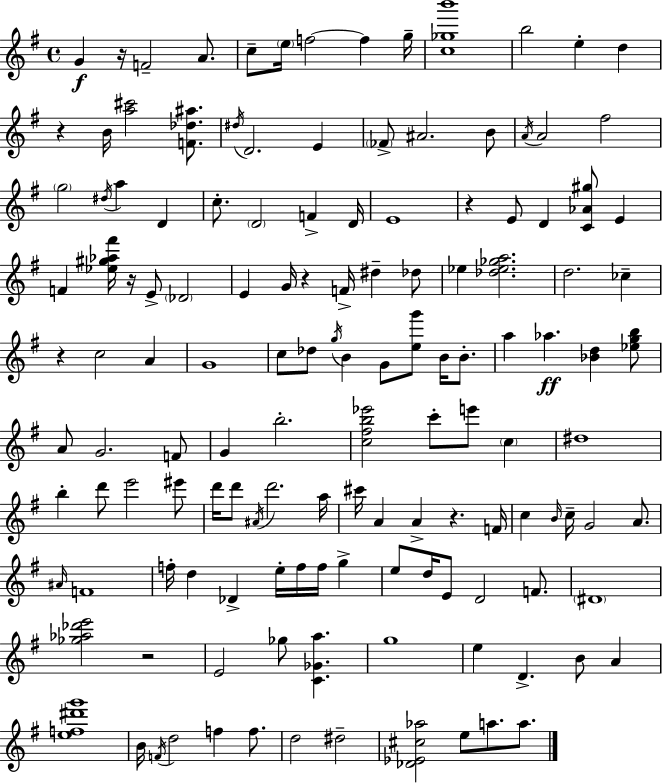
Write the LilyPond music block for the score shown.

{
  \clef treble
  \time 4/4
  \defaultTimeSignature
  \key g \major
  g'4\f r16 f'2-- a'8. | c''8-- \parenthesize e''16 f''2~ f''4 g''16-- | <c'' ges'' b'''>1 | b''2 e''4-. d''4 | \break r4 b'16 <a'' cis'''>2 <f' des'' ais''>8. | \acciaccatura { dis''16 } d'2. e'4 | \parenthesize fes'8-> ais'2. b'8 | \acciaccatura { a'16 } a'2 fis''2 | \break \parenthesize g''2 \acciaccatura { dis''16 } a''4 d'4 | c''8.-. \parenthesize d'2 f'4-> d'16 | e'1 | r4 e'8 d'4 <c' aes' gis''>8 e'4 | \break f'4 <ees'' gis'' aes'' fis'''>16 r16 e'8-> \parenthesize des'2 | e'4 g'16 r4 f'16-> dis''4-- des''8 | ees''4 <des'' ees'' ges'' a''>2. | d''2. ces''4-- | \break r4 c''2 a'4 | g'1 | c''8 des''8 \acciaccatura { g''16 } b'4 g'8 <e'' g'''>8 b'16 b'8.-. | a''4 aes''4.\ff <bes' d''>4 <ees'' g'' b''>8 | \break a'8 g'2. f'8 | g'4 b''2.-. | <c'' fis'' b'' ees'''>2 c'''8-. e'''8 \parenthesize c''4 | dis''1 | \break b''4-. d'''8 e'''2 eis'''8 | d'''16 d'''8 \acciaccatura { ais'16 } d'''2. a''16 | cis'''16 a'4 a'4-> r4. f'16 | c''4 \grace { b'16 } c''16-- g'2 a'8. | \break \grace { ais'16 } f'1 | f''16-. d''4 des'4-> e''16-. f''16 f''16 g''4-> | e''8 d''16 e'8 d'2 f'8. | \parenthesize dis'1 | \break <ges'' aes'' des''' e'''>2 r2 | e'2 ges''8 <c' ges' a''>4. | g''1 | e''4 d'4.-> b'8 a'4 | \break <e'' f'' dis''' g'''>1 | b'16 \acciaccatura { f'16 } d''2 f''4 f''8. | d''2 dis''2-- | <des' ees' cis'' aes''>2 e''8 a''8. a''8. | \break \bar "|."
}